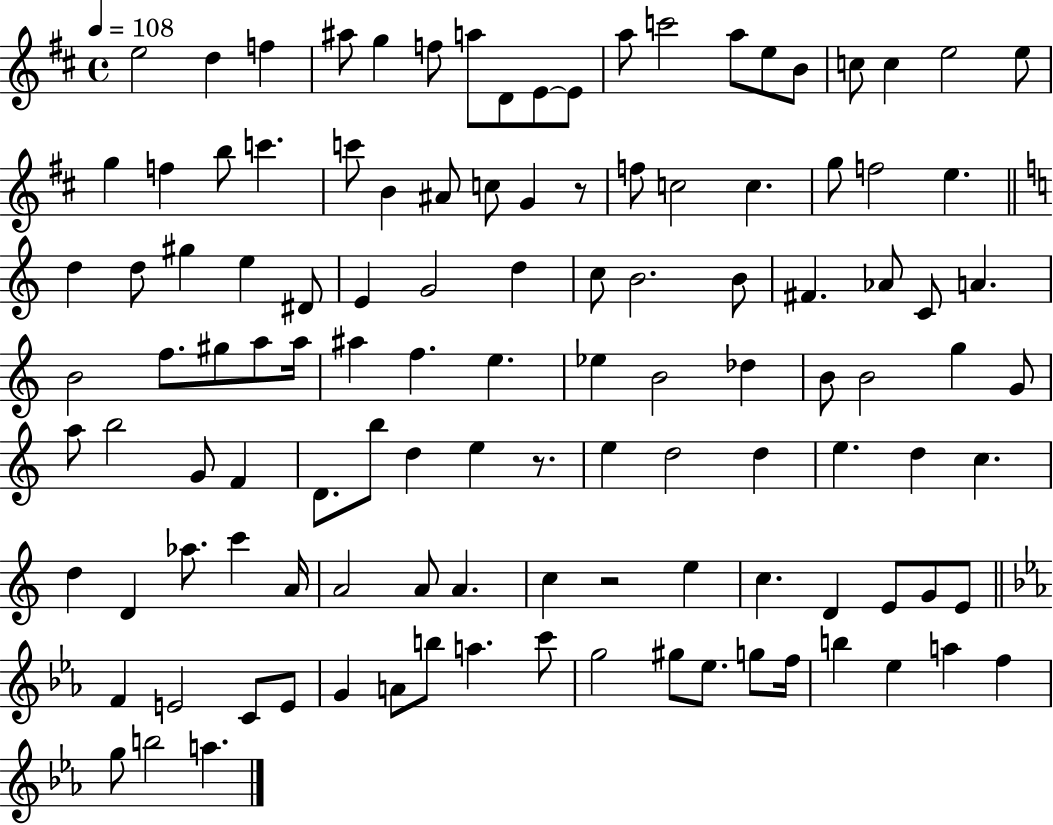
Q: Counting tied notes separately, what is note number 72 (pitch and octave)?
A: E5